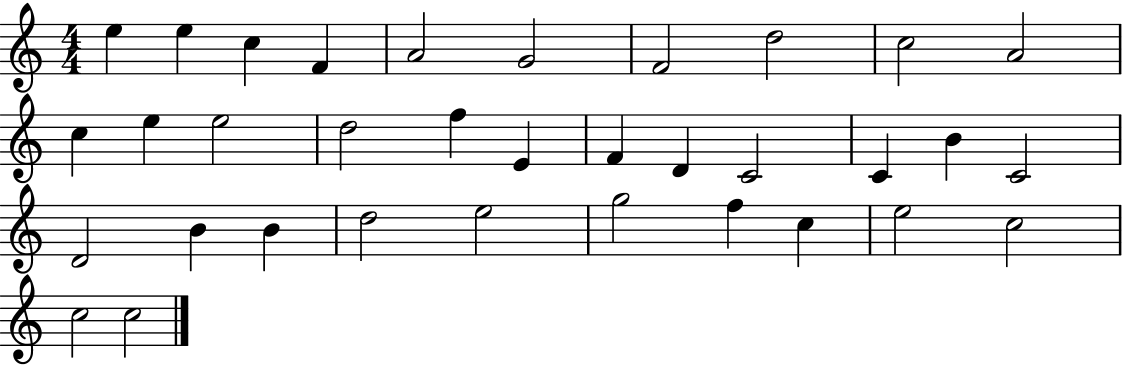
E5/q E5/q C5/q F4/q A4/h G4/h F4/h D5/h C5/h A4/h C5/q E5/q E5/h D5/h F5/q E4/q F4/q D4/q C4/h C4/q B4/q C4/h D4/h B4/q B4/q D5/h E5/h G5/h F5/q C5/q E5/h C5/h C5/h C5/h